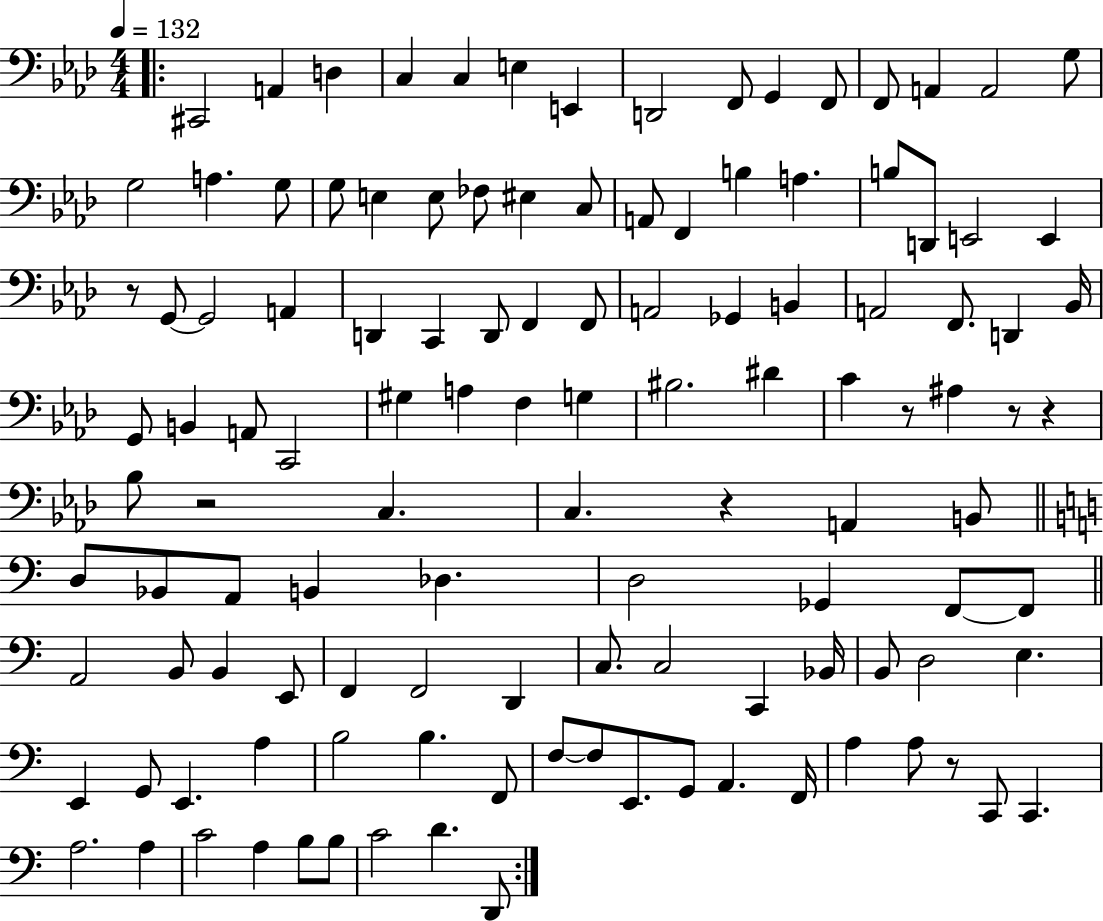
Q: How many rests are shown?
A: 7